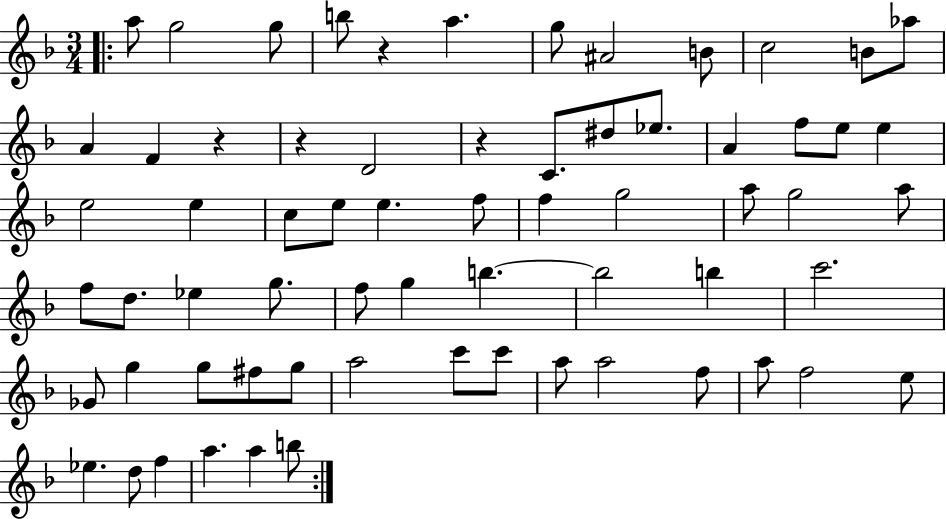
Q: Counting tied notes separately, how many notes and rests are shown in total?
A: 66